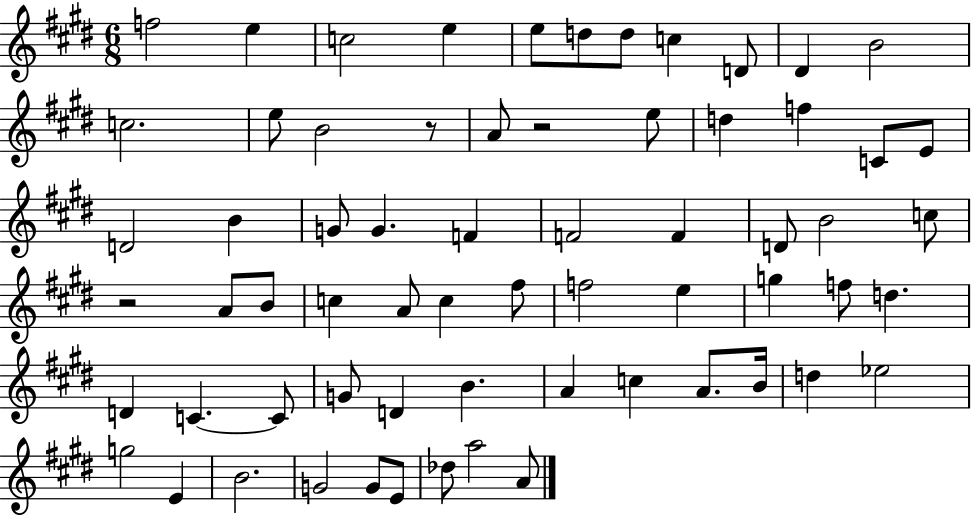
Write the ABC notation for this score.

X:1
T:
M:6/8
L:1/8
K:E
=f4 e2 | =c4 e2 | e =d =d =c2 =D | D2 B4 |
=c6 | e B4 z | A z4 e | =d2 =f2 =C E |
=D4 B2 | =G =G3 =F2 | =F4 =F2 | =D B4 =c |
z4 A B | =c2 A =c2 f | =f4 e2 | =g2 =f =d3 |
=D2 =C3- =C | =G =D2 B3 | A2 =c2 A3/2 B/2 | =d2 _e4 |
=g4 E2 | B6 | =G4 =G E | _d a4 A |]